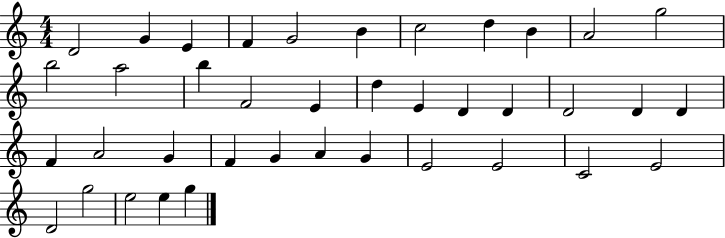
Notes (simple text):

D4/h G4/q E4/q F4/q G4/h B4/q C5/h D5/q B4/q A4/h G5/h B5/h A5/h B5/q F4/h E4/q D5/q E4/q D4/q D4/q D4/h D4/q D4/q F4/q A4/h G4/q F4/q G4/q A4/q G4/q E4/h E4/h C4/h E4/h D4/h G5/h E5/h E5/q G5/q